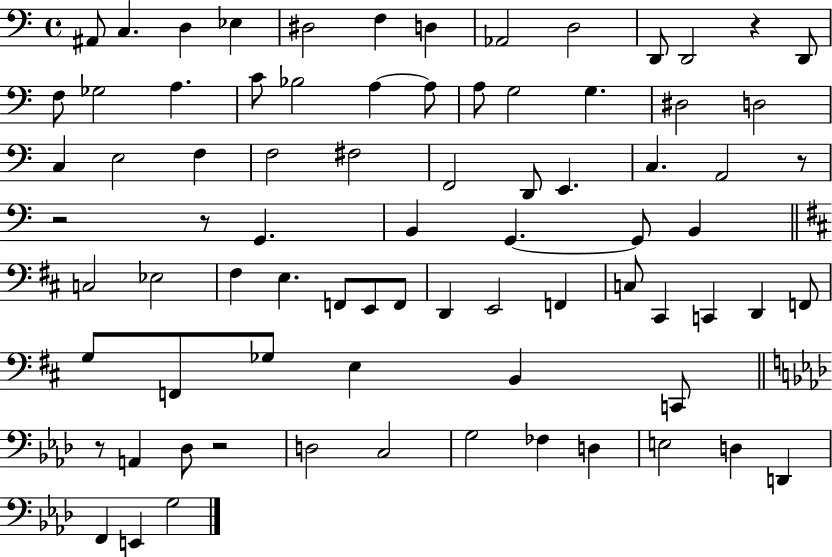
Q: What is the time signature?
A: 4/4